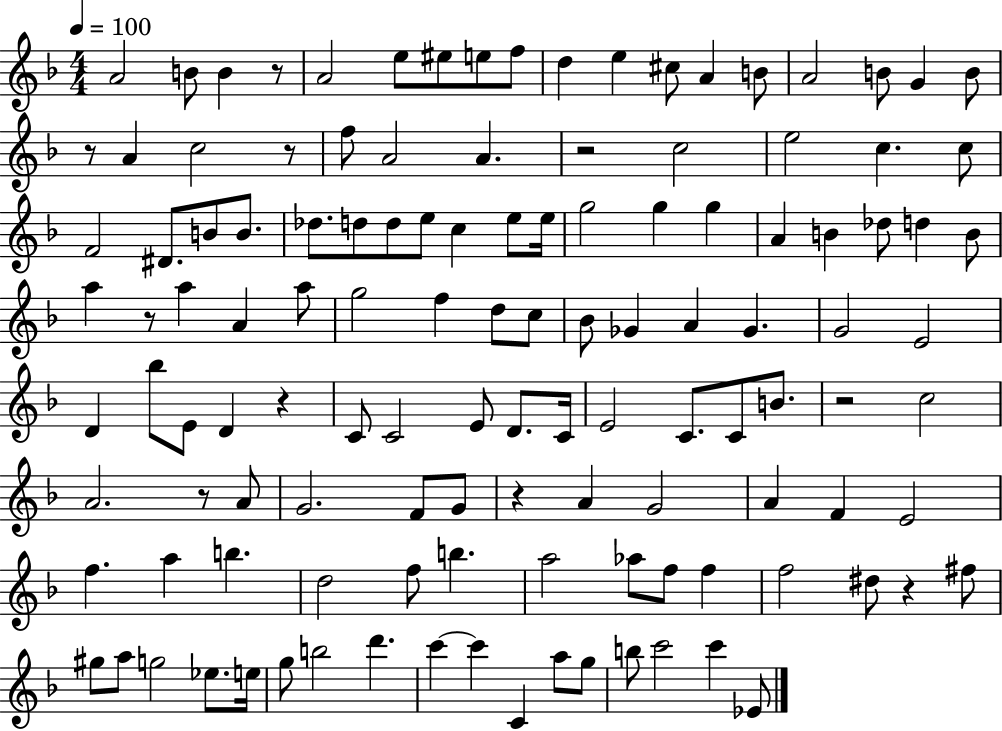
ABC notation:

X:1
T:
M:4/4
L:1/8
Q:1/4=100
K:F
A4 =B =B2 z | A4 e ^e =e f | d2 e2 ^c A2 =B | A4 =B G2 =B |
z A2 c4 z | f A4 A3 | z4 c4 | e4 c3 c |
F4 ^D3/2 =B =B3/2 | _d3/2 =d =d e c2 e e/2 | g4 g2 g2 | A2 =B2 _d =d2 =B |
a2 z a2 A2 a | g4 f2 d c | B _G2 A2 _G3 | G4 E4 |
D2 b E D2 z2 | C C4 E D3/2 C/2 | E4 C3/2 C =B3/2 | z4 c4 |
A6 z A | G6 F G | z2 A2 G4 | A2 F2 E4 |
f3 a2 =b3 | d4 f =b3 | a4 _a f f2 | f4 ^d z2 ^f |
^g a =g4 _e3/2 =e/2 | g =b4 d'3 | c'2- c'2 C2 a g | =b c'4 c'2 _E |]